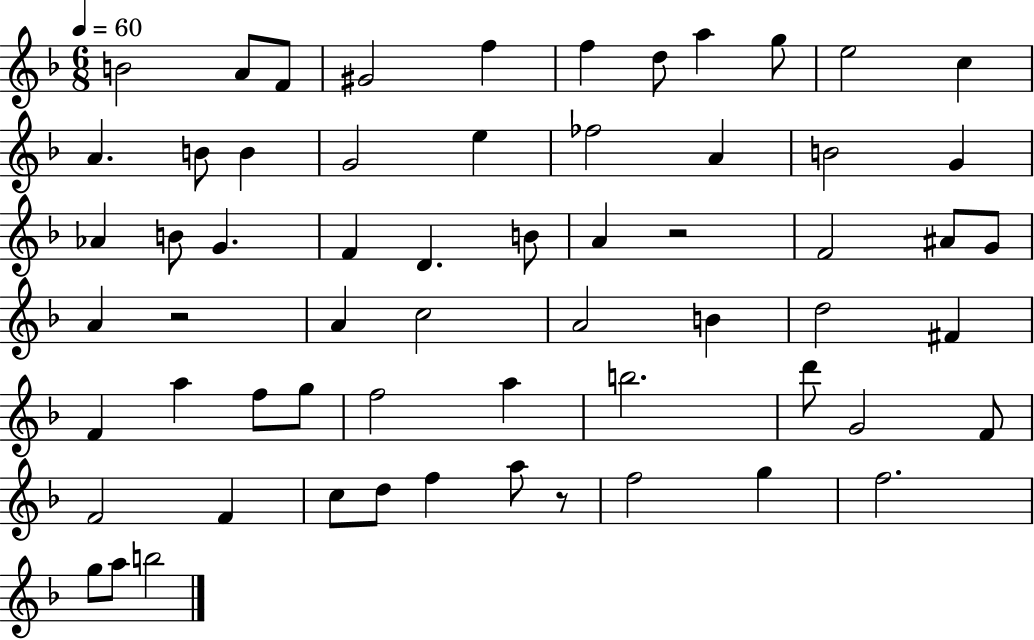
{
  \clef treble
  \numericTimeSignature
  \time 6/8
  \key f \major
  \tempo 4 = 60
  b'2 a'8 f'8 | gis'2 f''4 | f''4 d''8 a''4 g''8 | e''2 c''4 | \break a'4. b'8 b'4 | g'2 e''4 | fes''2 a'4 | b'2 g'4 | \break aes'4 b'8 g'4. | f'4 d'4. b'8 | a'4 r2 | f'2 ais'8 g'8 | \break a'4 r2 | a'4 c''2 | a'2 b'4 | d''2 fis'4 | \break f'4 a''4 f''8 g''8 | f''2 a''4 | b''2. | d'''8 g'2 f'8 | \break f'2 f'4 | c''8 d''8 f''4 a''8 r8 | f''2 g''4 | f''2. | \break g''8 a''8 b''2 | \bar "|."
}